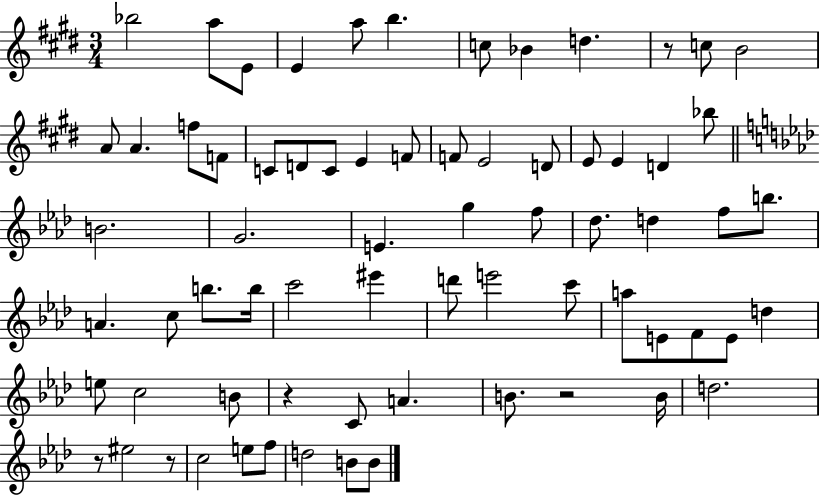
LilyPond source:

{
  \clef treble
  \numericTimeSignature
  \time 3/4
  \key e \major
  bes''2 a''8 e'8 | e'4 a''8 b''4. | c''8 bes'4 d''4. | r8 c''8 b'2 | \break a'8 a'4. f''8 f'8 | c'8 d'8 c'8 e'4 f'8 | f'8 e'2 d'8 | e'8 e'4 d'4 bes''8 | \break \bar "||" \break \key aes \major b'2. | g'2. | e'4. g''4 f''8 | des''8. d''4 f''8 b''8. | \break a'4. c''8 b''8. b''16 | c'''2 eis'''4 | d'''8 e'''2 c'''8 | a''8 e'8 f'8 e'8 d''4 | \break e''8 c''2 b'8 | r4 c'8 a'4. | b'8. r2 b'16 | d''2. | \break r8 eis''2 r8 | c''2 e''8 f''8 | d''2 b'8 b'8 | \bar "|."
}